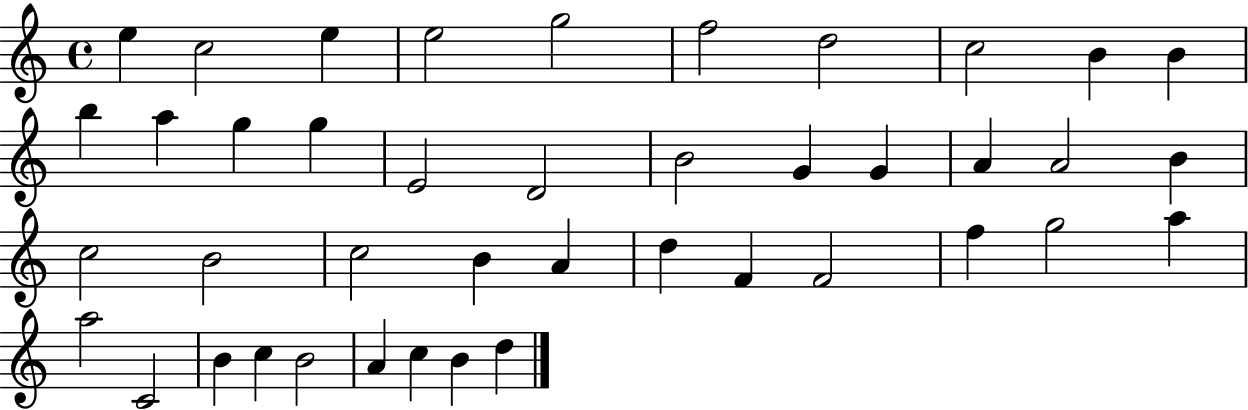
{
  \clef treble
  \time 4/4
  \defaultTimeSignature
  \key c \major
  e''4 c''2 e''4 | e''2 g''2 | f''2 d''2 | c''2 b'4 b'4 | \break b''4 a''4 g''4 g''4 | e'2 d'2 | b'2 g'4 g'4 | a'4 a'2 b'4 | \break c''2 b'2 | c''2 b'4 a'4 | d''4 f'4 f'2 | f''4 g''2 a''4 | \break a''2 c'2 | b'4 c''4 b'2 | a'4 c''4 b'4 d''4 | \bar "|."
}